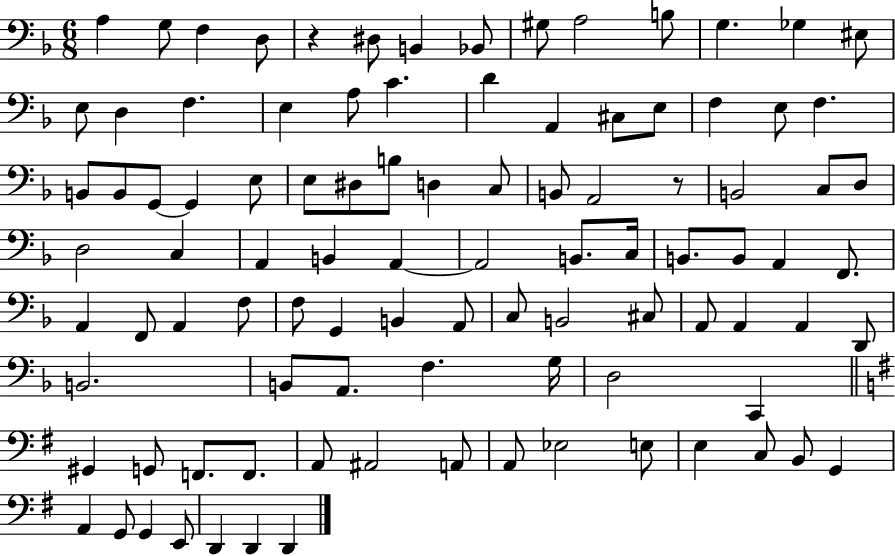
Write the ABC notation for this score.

X:1
T:
M:6/8
L:1/8
K:F clef=bass
A,2 G, F,2 D, | z2 ^D, =B,,2 _B,, | ^G, A,4 =B, | G,3 _G,2 ^E, |
E, D,2 F,3 | E,2 A, C3 | D2 A,,2 ^C, E, | F,2 E, F,3 |
=B,, =B,, G,,- G,,2 E, | E, ^D, =B, =D,2 C, | =B,, A,,4 z | =B,,4 C, D, |
D,4 C,2 | A,,2 =B,,2 A,,2- | A,,4 =B,,3/2 C,/2 | =B,,3/2 =B,, A,,2 F,,3/2 |
A,,2 F,, A,,2 F, | F, G,,2 =B,,2 A,, | C, =B,,4 ^C, | A,, A,,2 A,,2 D,, |
=B,,6 | =B,, A,,3/2 F,3 G,/2 | D,4 C,,2 ||
K:G clef=bass
^G,,2 =G,, =F,,3/2 =F,,3/2 | A,, ^A,,4 =A,, | A,, _E,4 =E, | E,2 C, B,, G,,2 |
A,,2 G,, G,,2 E,, | D,,2 D,,2 D,,2 |]